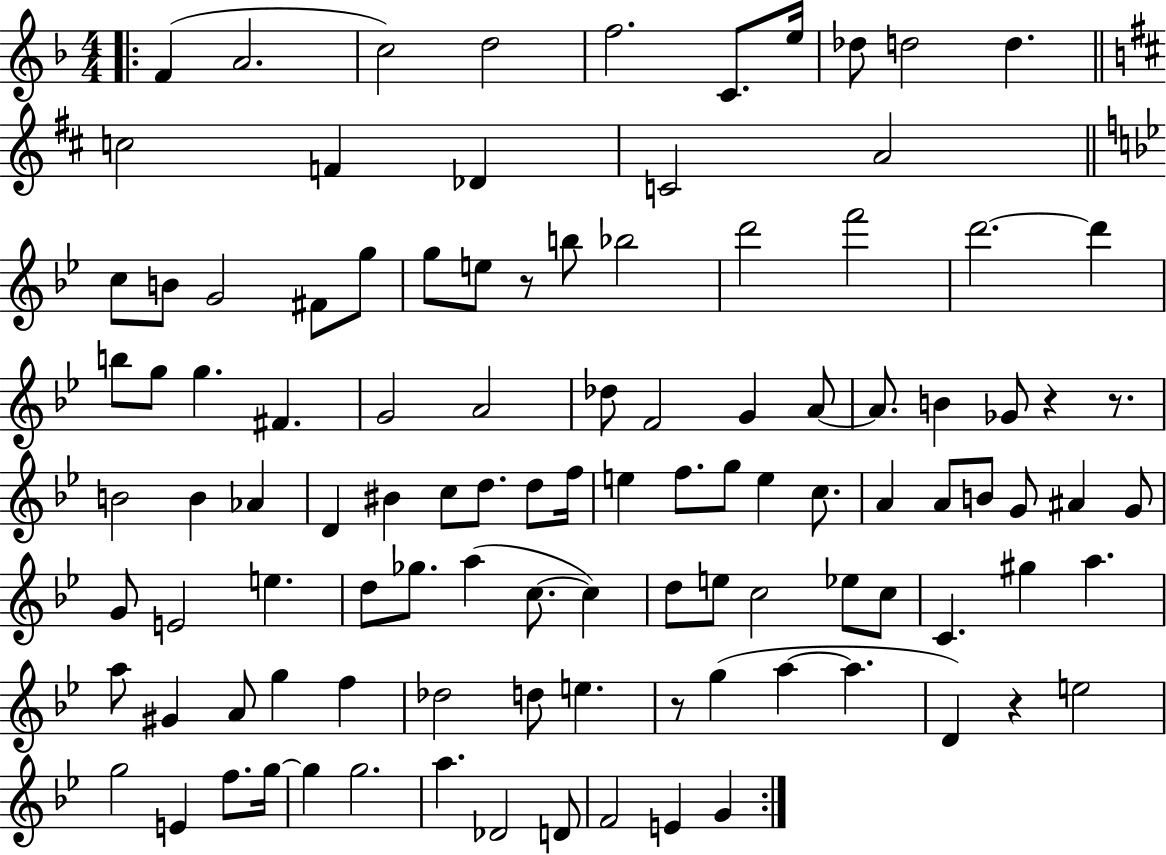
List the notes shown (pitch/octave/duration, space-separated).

F4/q A4/h. C5/h D5/h F5/h. C4/e. E5/s Db5/e D5/h D5/q. C5/h F4/q Db4/q C4/h A4/h C5/e B4/e G4/h F#4/e G5/e G5/e E5/e R/e B5/e Bb5/h D6/h F6/h D6/h. D6/q B5/e G5/e G5/q. F#4/q. G4/h A4/h Db5/e F4/h G4/q A4/e A4/e. B4/q Gb4/e R/q R/e. B4/h B4/q Ab4/q D4/q B#4/q C5/e D5/e. D5/e F5/s E5/q F5/e. G5/e E5/q C5/e. A4/q A4/e B4/e G4/e A#4/q G4/e G4/e E4/h E5/q. D5/e Gb5/e. A5/q C5/e. C5/q D5/e E5/e C5/h Eb5/e C5/e C4/q. G#5/q A5/q. A5/e G#4/q A4/e G5/q F5/q Db5/h D5/e E5/q. R/e G5/q A5/q A5/q. D4/q R/q E5/h G5/h E4/q F5/e. G5/s G5/q G5/h. A5/q. Db4/h D4/e F4/h E4/q G4/q